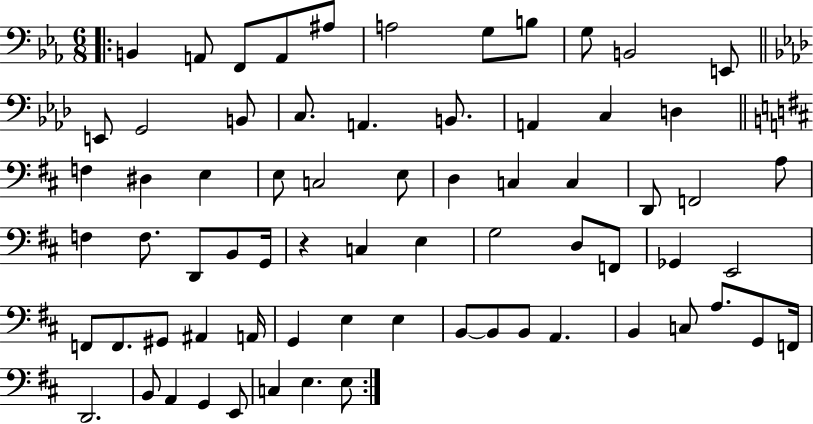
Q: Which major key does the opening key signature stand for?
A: Eb major